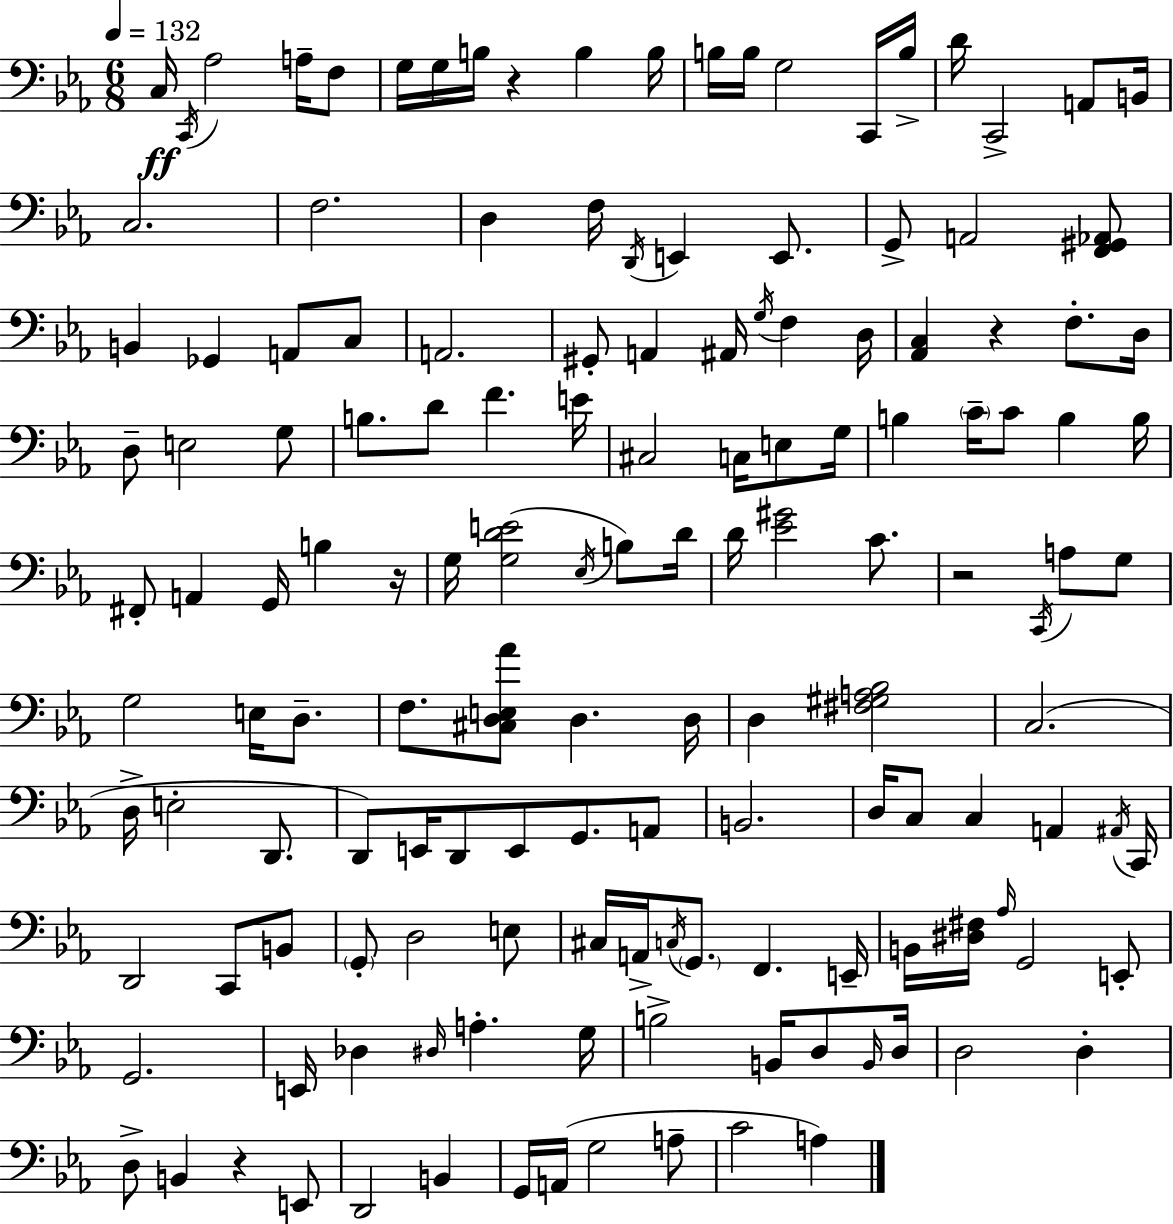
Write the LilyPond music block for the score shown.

{
  \clef bass
  \numericTimeSignature
  \time 6/8
  \key c \minor
  \tempo 4 = 132
  c16\ff \acciaccatura { c,16 } aes2 a16-- f8 | g16 g16 b16 r4 b4 b16 | b16 b16 g2 c,16 b16-> | d'16 c,2-> a,8 b,16 | \break c2. | f2. | d4 f16 \acciaccatura { d,16 } e,4 e,8. | g,8-> a,2 <f, gis, aes,>8 | \break b,4 ges,4 a,8 c8 | a,2. | gis,8-. a,4 ais,16 \acciaccatura { g16 } f4 d16 | <aes, c>4 r4 f8.-. d16 | \break d8-- e2 g8 | b8. d'8 f'4. e'16 | cis2 c16 e8 g16 | b4 \parenthesize c'16-- c'8 b4 b16 | \break fis,8-. a,4 g,16 b4 r16 | g16 <g d' e'>2( \acciaccatura { ees16 } b8) d'16 | d'16 <ees' gis'>2 c'8. | r2 \acciaccatura { c,16 } a8 g8 | \break g2 e16 d8.-- | f8. <cis d e aes'>8 d4. d16 | d4 <fis gis a bes>2 | c2.( | \break d16-> e2-. d,8. | d,8) e,16 d,8 e,8 g,8. a,8 | b,2. | d16 c8 c4 a,4 \acciaccatura { ais,16 } c,16 | \break d,2 c,8 b,8 | \parenthesize g,8-. d2 e8 | cis16 a,16-> \acciaccatura { c16 } \parenthesize g,8. f,4. e,16-- | b,16 <dis fis>16 \grace { aes16 } g,2 e,8-. | \break g,2. | e,16 des4 \grace { dis16 } a4.-. g16 | b2-> b,16 d8 \grace { b,16 } d16 | d2 d4-. | \break d8-> b,4 r4 e,8 | d,2 b,4 | g,16 a,16( g2 a8-- | c'2 a4) | \break \bar "|."
}